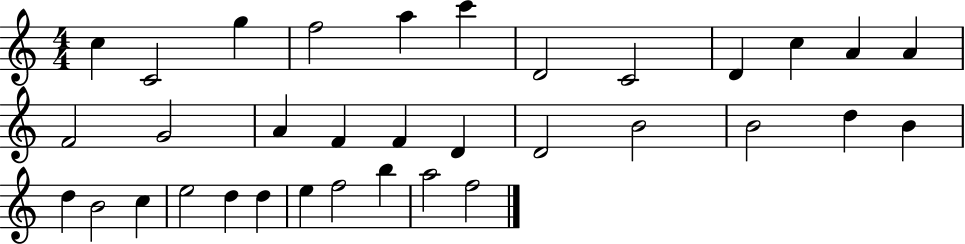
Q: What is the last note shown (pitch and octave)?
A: F5